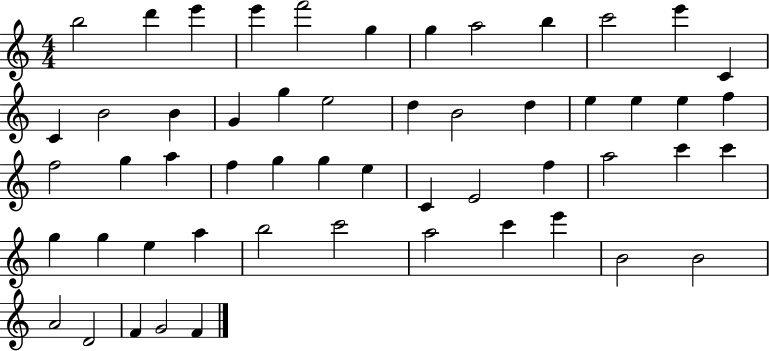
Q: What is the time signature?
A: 4/4